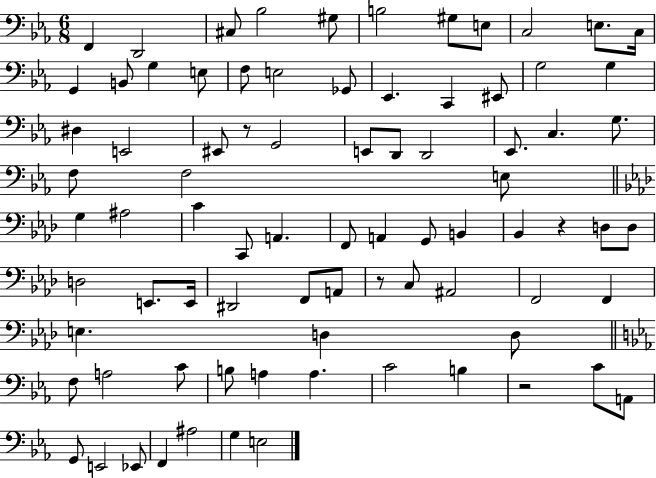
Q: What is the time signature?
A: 6/8